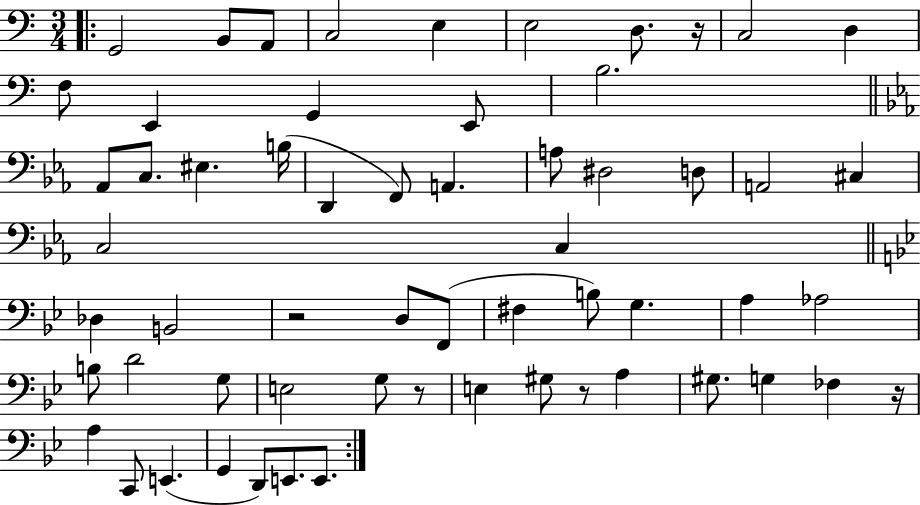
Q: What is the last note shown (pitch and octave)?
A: E2